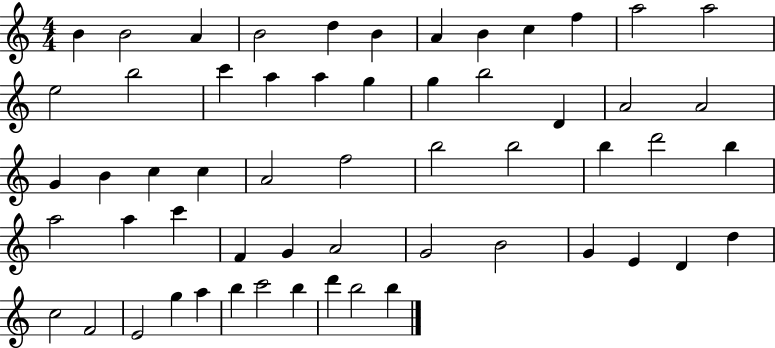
B4/q B4/h A4/q B4/h D5/q B4/q A4/q B4/q C5/q F5/q A5/h A5/h E5/h B5/h C6/q A5/q A5/q G5/q G5/q B5/h D4/q A4/h A4/h G4/q B4/q C5/q C5/q A4/h F5/h B5/h B5/h B5/q D6/h B5/q A5/h A5/q C6/q F4/q G4/q A4/h G4/h B4/h G4/q E4/q D4/q D5/q C5/h F4/h E4/h G5/q A5/q B5/q C6/h B5/q D6/q B5/h B5/q